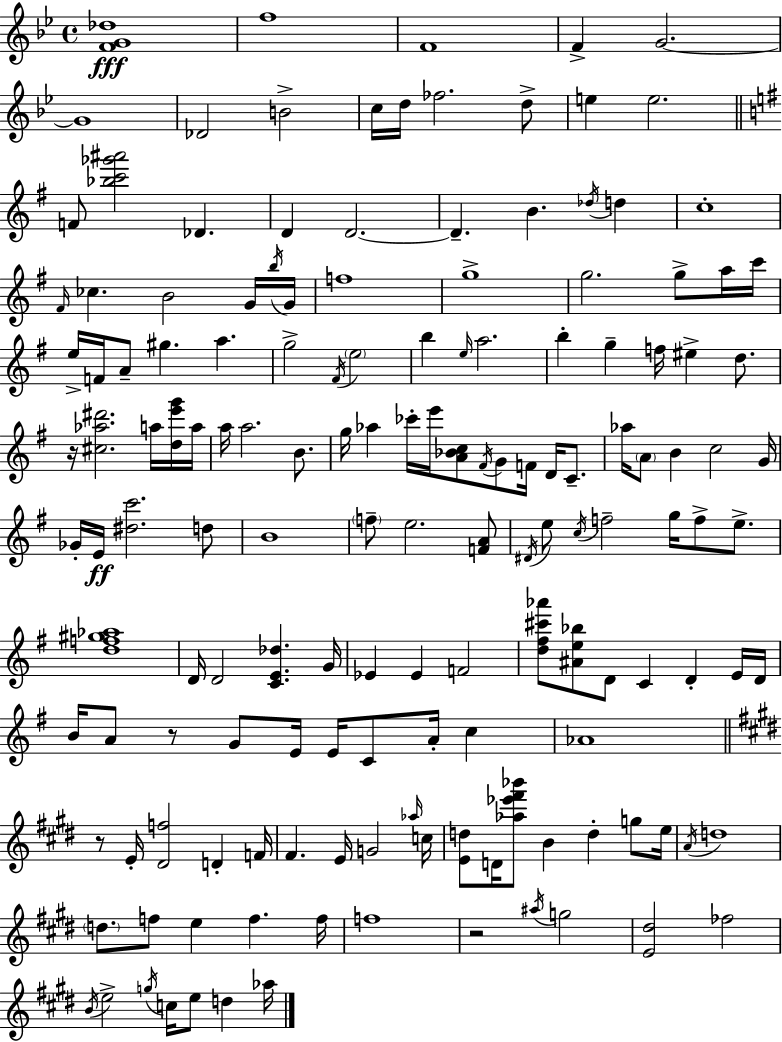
{
  \clef treble
  \time 4/4
  \defaultTimeSignature
  \key bes \major
  <f' g' des''>1\fff | f''1 | f'1 | f'4-> g'2.~ | \break g'1 | des'2 b'2-> | c''16 d''16 fes''2. d''8-> | e''4 e''2. | \break \bar "||" \break \key g \major f'8 <bes'' c''' ges''' ais'''>2 des'4. | d'4 d'2.~ | d'4.-- b'4. \acciaccatura { des''16 } d''4 | c''1-. | \break \grace { fis'16 } ces''4. b'2 g'16 \acciaccatura { b''16 } g'16 | f''1 | g''1-> | g''2. g''8-> a''16 c'''16 | \break e''16-> f'16 a'8-- gis''4. a''4. | g''2-> \acciaccatura { fis'16 } \parenthesize e''2 | b''4 \grace { e''16 } a''2. | b''4-. g''4-- f''16 eis''4-> d''8. | \break r16 <cis'' aes'' dis'''>2. a''16 <d'' e''' g'''>16 a''16 | a''16 a''2. b'8. | g''16 aes''4 ces'''16-. e'''16 <a' bes' c''>8 \acciaccatura { fis'16 } g'8 f'16 d'16 c'8.-- | aes''16 \parenthesize a'8 b'4 c''2 g'16 | \break ges'16-. e'16\ff <dis'' c'''>2. d''8 | b'1 | \parenthesize f''8-- e''2. <f' a'>8 | \acciaccatura { dis'16 } e''8 \acciaccatura { c''16 } f''2-- g''16 f''8-> e''8.-> | \break <d'' f'' gis'' aes''>1 | d'16 d'2 <c' e' des''>4. g'16 | ees'4 ees'4 f'2 | <d'' fis'' cis''' aes'''>8 <ais' e'' bes''>8 d'8 c'4 d'4-. e'16 d'16 | \break b'16 a'8 r8 g'8 e'16 e'16 c'8 a'16-. c''4 | aes'1 | \bar "||" \break \key e \major r8 e'16-. <dis' f''>2 d'4-. f'16 | fis'4. e'16 g'2 \grace { aes''16 } c''16 | <e' d''>8 d'16 <aes'' ees''' fis''' bes'''>8 b'4 d''4-. g''8 e''16 | \acciaccatura { a'16 } d''1 | \break \parenthesize d''8. f''8 e''4 f''4. f''16 | f''1 | r2 \acciaccatura { ais''16 } g''2 | <e' dis''>2 fes''2 | \break \acciaccatura { b'16 } e''2-> \acciaccatura { g''16 } c''16 e''8 d''4 aes''16 | \bar "|."
}